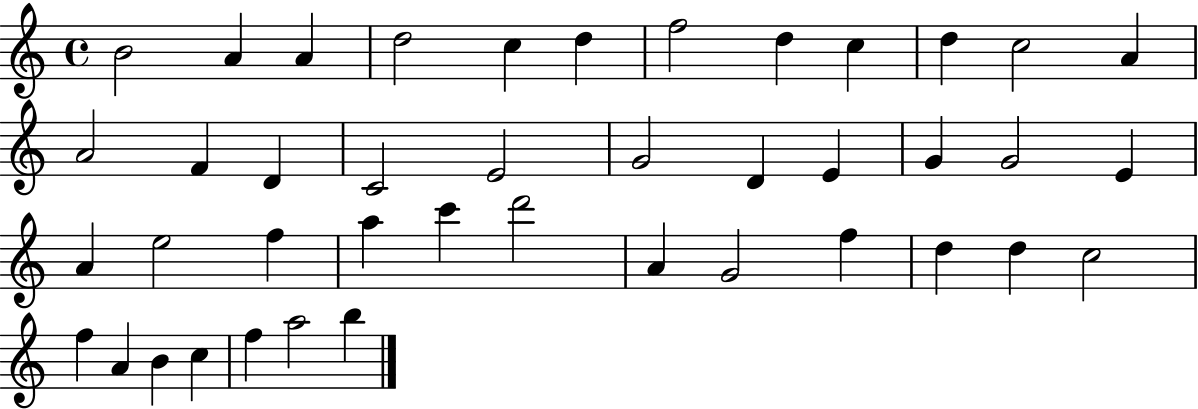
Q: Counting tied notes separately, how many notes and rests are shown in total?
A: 42